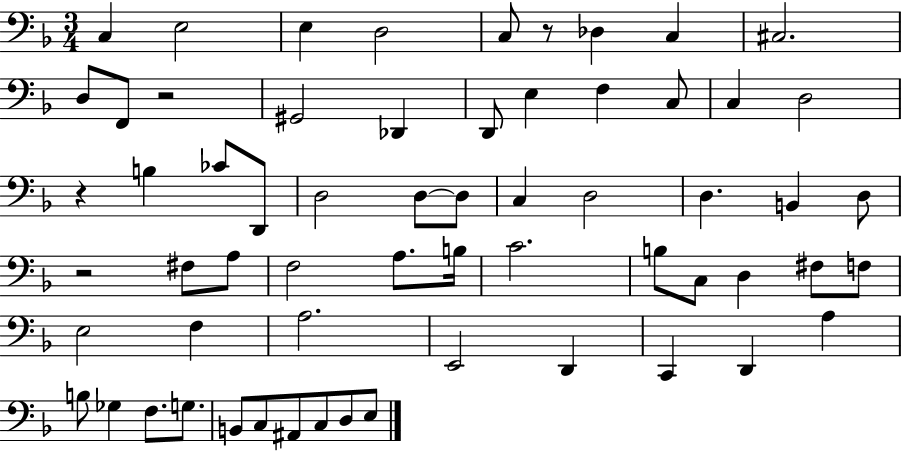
{
  \clef bass
  \numericTimeSignature
  \time 3/4
  \key f \major
  c4 e2 | e4 d2 | c8 r8 des4 c4 | cis2. | \break d8 f,8 r2 | gis,2 des,4 | d,8 e4 f4 c8 | c4 d2 | \break r4 b4 ces'8 d,8 | d2 d8~ d8 | c4 d2 | d4. b,4 d8 | \break r2 fis8 a8 | f2 a8. b16 | c'2. | b8 c8 d4 fis8 f8 | \break e2 f4 | a2. | e,2 d,4 | c,4 d,4 a4 | \break b8 ges4 f8. g8. | b,8 c8 ais,8 c8 d8 e8 | \bar "|."
}